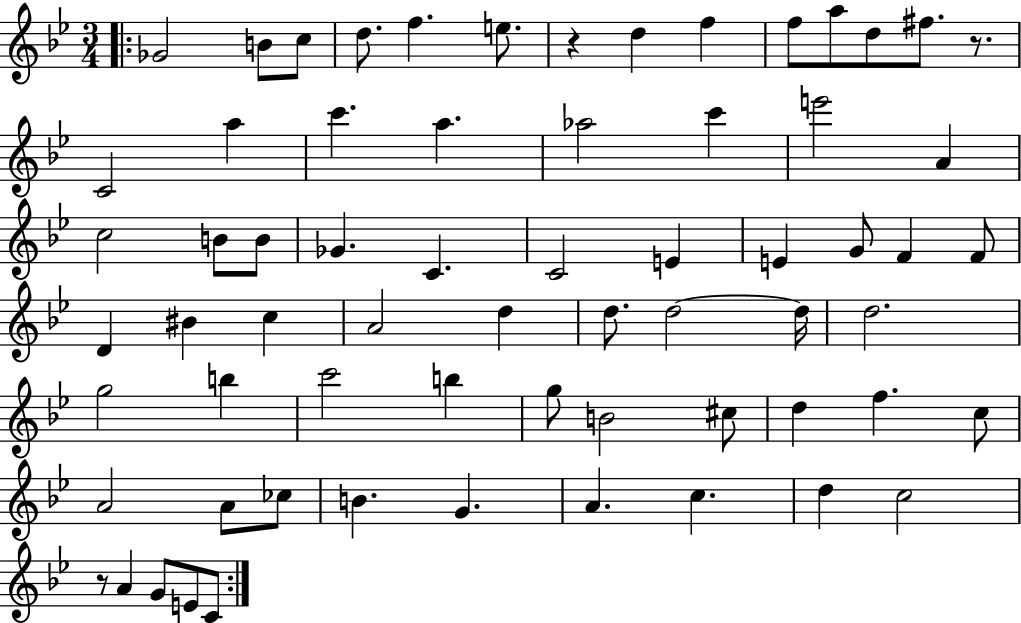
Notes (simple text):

Gb4/h B4/e C5/e D5/e. F5/q. E5/e. R/q D5/q F5/q F5/e A5/e D5/e F#5/e. R/e. C4/h A5/q C6/q. A5/q. Ab5/h C6/q E6/h A4/q C5/h B4/e B4/e Gb4/q. C4/q. C4/h E4/q E4/q G4/e F4/q F4/e D4/q B#4/q C5/q A4/h D5/q D5/e. D5/h D5/s D5/h. G5/h B5/q C6/h B5/q G5/e B4/h C#5/e D5/q F5/q. C5/e A4/h A4/e Cb5/e B4/q. G4/q. A4/q. C5/q. D5/q C5/h R/e A4/q G4/e E4/e C4/e